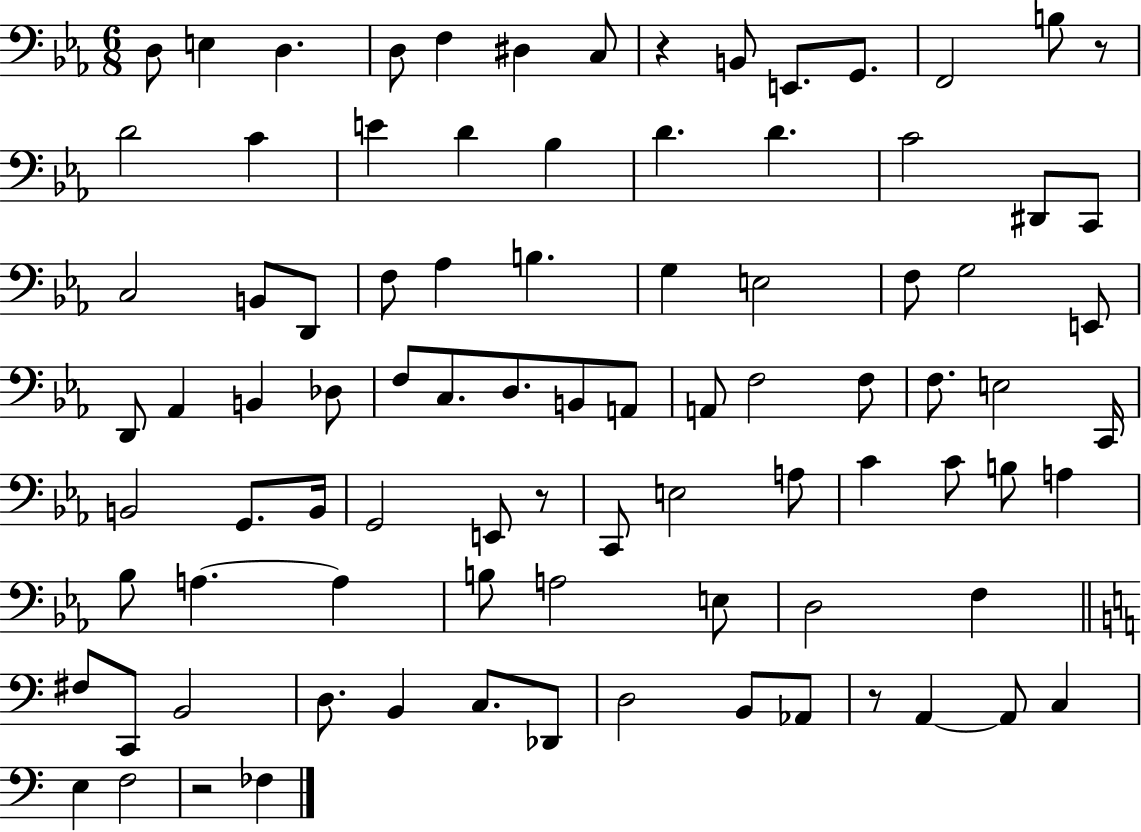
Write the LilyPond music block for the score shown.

{
  \clef bass
  \numericTimeSignature
  \time 6/8
  \key ees \major
  d8 e4 d4. | d8 f4 dis4 c8 | r4 b,8 e,8. g,8. | f,2 b8 r8 | \break d'2 c'4 | e'4 d'4 bes4 | d'4. d'4. | c'2 dis,8 c,8 | \break c2 b,8 d,8 | f8 aes4 b4. | g4 e2 | f8 g2 e,8 | \break d,8 aes,4 b,4 des8 | f8 c8. d8. b,8 a,8 | a,8 f2 f8 | f8. e2 c,16 | \break b,2 g,8. b,16 | g,2 e,8 r8 | c,8 e2 a8 | c'4 c'8 b8 a4 | \break bes8 a4.~ a4 | b8 a2 e8 | d2 f4 | \bar "||" \break \key c \major fis8 c,8 b,2 | d8. b,4 c8. des,8 | d2 b,8 aes,8 | r8 a,4~ a,8 c4 | \break e4 f2 | r2 fes4 | \bar "|."
}